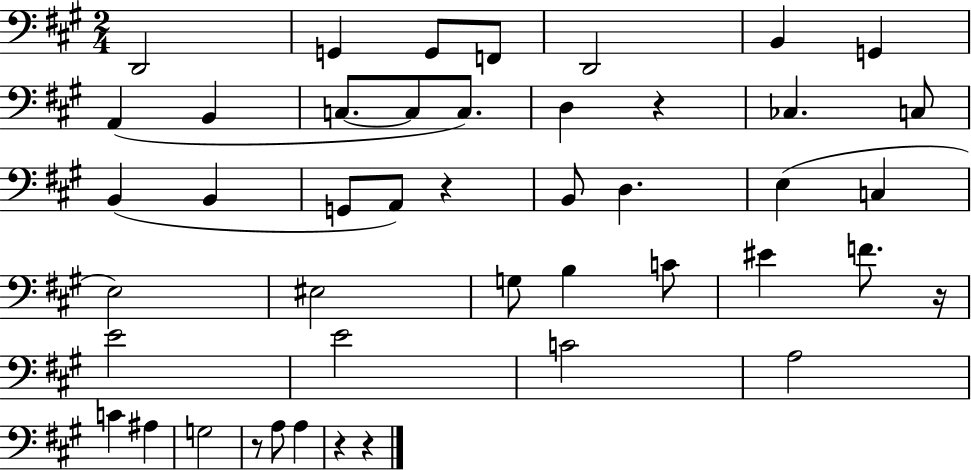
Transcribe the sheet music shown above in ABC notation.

X:1
T:
M:2/4
L:1/8
K:A clef=bass
D,,4 | =G,,2 =G,, =F,, | D,,4 | B,,2 =G,,2 |
(A,,2 B,,2 | =C,3/2- =C, =C,3/2) | D,2 z2 | _C,3 =C, |
(B,,2 B,,2 | =G,, A,,) z2 | B,, D,3 | (E,2 =C,2 |
E,4) | ^E,4 | =G, B,2 =C | ^E2 =F3/2 z/2 |
E4 | E4 | =C4 | A,4 |
=C2 ^A,2 | =G,4 | z A, A,2 | z2 z2 |]